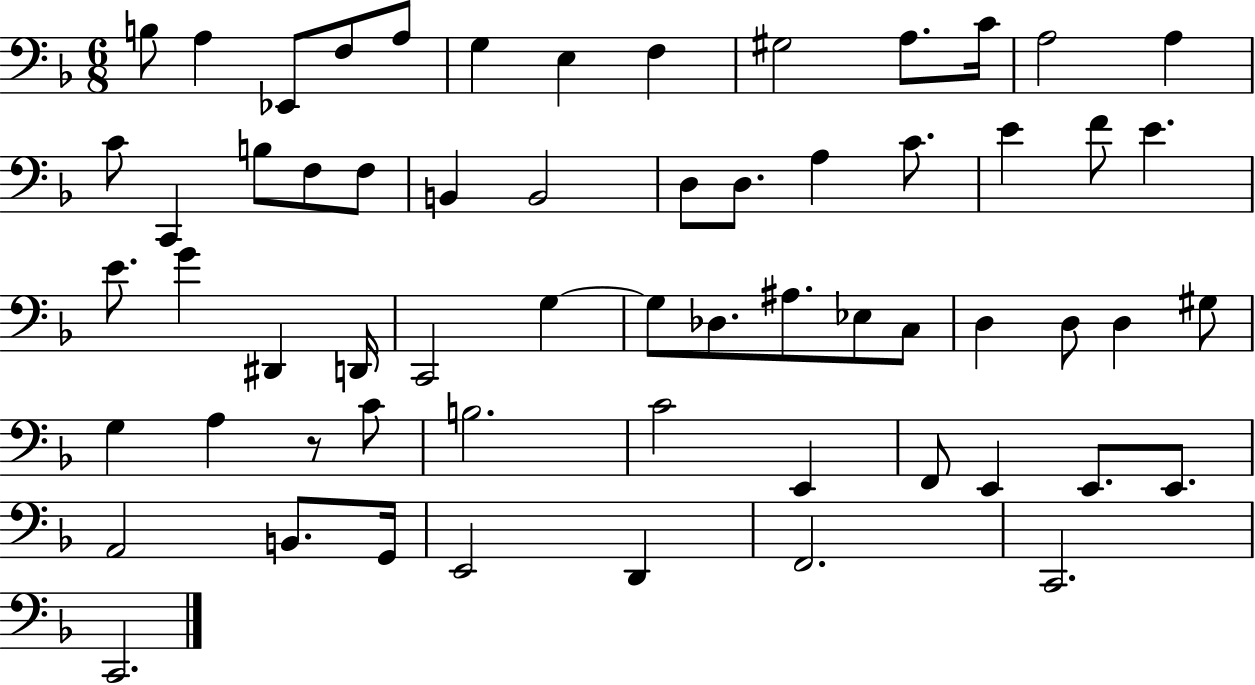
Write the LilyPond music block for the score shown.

{
  \clef bass
  \numericTimeSignature
  \time 6/8
  \key f \major
  b8 a4 ees,8 f8 a8 | g4 e4 f4 | gis2 a8. c'16 | a2 a4 | \break c'8 c,4 b8 f8 f8 | b,4 b,2 | d8 d8. a4 c'8. | e'4 f'8 e'4. | \break e'8. g'4 dis,4 d,16 | c,2 g4~ | g8 des8. ais8. ees8 c8 | d4 d8 d4 gis8 | \break g4 a4 r8 c'8 | b2. | c'2 e,4 | f,8 e,4 e,8. e,8. | \break a,2 b,8. g,16 | e,2 d,4 | f,2. | c,2. | \break c,2. | \bar "|."
}